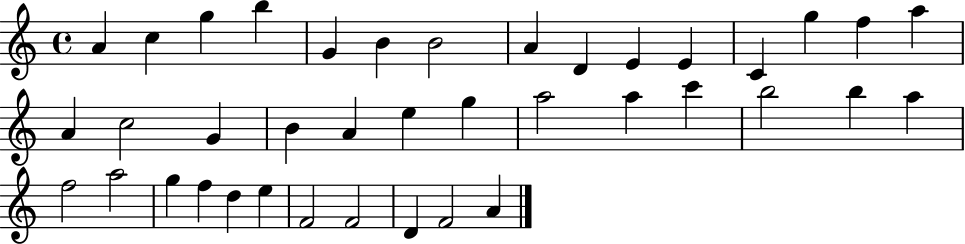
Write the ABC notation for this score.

X:1
T:
M:C
L:1/8
K:C
A2 c2 g2 b2 | G2 B2 B4 | A2 D2 E2 E2 | C2 g2 f2 a2 |
A2 c4 G2 | B2 A2 e2 g2 | a4 a2 c'2 | b4 b2 a2 |
f4 a4 | g2 f2 d2 e2 | F4 F4 | D2 F4 A2 |]